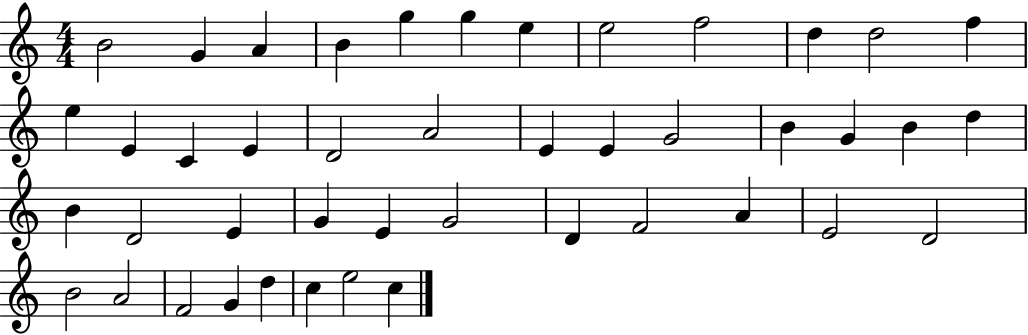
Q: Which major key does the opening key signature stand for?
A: C major